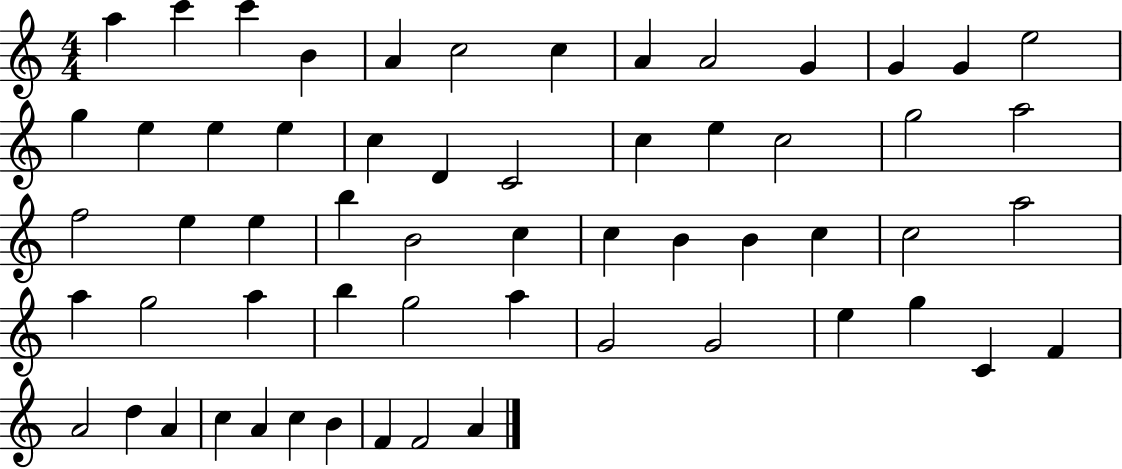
{
  \clef treble
  \numericTimeSignature
  \time 4/4
  \key c \major
  a''4 c'''4 c'''4 b'4 | a'4 c''2 c''4 | a'4 a'2 g'4 | g'4 g'4 e''2 | \break g''4 e''4 e''4 e''4 | c''4 d'4 c'2 | c''4 e''4 c''2 | g''2 a''2 | \break f''2 e''4 e''4 | b''4 b'2 c''4 | c''4 b'4 b'4 c''4 | c''2 a''2 | \break a''4 g''2 a''4 | b''4 g''2 a''4 | g'2 g'2 | e''4 g''4 c'4 f'4 | \break a'2 d''4 a'4 | c''4 a'4 c''4 b'4 | f'4 f'2 a'4 | \bar "|."
}